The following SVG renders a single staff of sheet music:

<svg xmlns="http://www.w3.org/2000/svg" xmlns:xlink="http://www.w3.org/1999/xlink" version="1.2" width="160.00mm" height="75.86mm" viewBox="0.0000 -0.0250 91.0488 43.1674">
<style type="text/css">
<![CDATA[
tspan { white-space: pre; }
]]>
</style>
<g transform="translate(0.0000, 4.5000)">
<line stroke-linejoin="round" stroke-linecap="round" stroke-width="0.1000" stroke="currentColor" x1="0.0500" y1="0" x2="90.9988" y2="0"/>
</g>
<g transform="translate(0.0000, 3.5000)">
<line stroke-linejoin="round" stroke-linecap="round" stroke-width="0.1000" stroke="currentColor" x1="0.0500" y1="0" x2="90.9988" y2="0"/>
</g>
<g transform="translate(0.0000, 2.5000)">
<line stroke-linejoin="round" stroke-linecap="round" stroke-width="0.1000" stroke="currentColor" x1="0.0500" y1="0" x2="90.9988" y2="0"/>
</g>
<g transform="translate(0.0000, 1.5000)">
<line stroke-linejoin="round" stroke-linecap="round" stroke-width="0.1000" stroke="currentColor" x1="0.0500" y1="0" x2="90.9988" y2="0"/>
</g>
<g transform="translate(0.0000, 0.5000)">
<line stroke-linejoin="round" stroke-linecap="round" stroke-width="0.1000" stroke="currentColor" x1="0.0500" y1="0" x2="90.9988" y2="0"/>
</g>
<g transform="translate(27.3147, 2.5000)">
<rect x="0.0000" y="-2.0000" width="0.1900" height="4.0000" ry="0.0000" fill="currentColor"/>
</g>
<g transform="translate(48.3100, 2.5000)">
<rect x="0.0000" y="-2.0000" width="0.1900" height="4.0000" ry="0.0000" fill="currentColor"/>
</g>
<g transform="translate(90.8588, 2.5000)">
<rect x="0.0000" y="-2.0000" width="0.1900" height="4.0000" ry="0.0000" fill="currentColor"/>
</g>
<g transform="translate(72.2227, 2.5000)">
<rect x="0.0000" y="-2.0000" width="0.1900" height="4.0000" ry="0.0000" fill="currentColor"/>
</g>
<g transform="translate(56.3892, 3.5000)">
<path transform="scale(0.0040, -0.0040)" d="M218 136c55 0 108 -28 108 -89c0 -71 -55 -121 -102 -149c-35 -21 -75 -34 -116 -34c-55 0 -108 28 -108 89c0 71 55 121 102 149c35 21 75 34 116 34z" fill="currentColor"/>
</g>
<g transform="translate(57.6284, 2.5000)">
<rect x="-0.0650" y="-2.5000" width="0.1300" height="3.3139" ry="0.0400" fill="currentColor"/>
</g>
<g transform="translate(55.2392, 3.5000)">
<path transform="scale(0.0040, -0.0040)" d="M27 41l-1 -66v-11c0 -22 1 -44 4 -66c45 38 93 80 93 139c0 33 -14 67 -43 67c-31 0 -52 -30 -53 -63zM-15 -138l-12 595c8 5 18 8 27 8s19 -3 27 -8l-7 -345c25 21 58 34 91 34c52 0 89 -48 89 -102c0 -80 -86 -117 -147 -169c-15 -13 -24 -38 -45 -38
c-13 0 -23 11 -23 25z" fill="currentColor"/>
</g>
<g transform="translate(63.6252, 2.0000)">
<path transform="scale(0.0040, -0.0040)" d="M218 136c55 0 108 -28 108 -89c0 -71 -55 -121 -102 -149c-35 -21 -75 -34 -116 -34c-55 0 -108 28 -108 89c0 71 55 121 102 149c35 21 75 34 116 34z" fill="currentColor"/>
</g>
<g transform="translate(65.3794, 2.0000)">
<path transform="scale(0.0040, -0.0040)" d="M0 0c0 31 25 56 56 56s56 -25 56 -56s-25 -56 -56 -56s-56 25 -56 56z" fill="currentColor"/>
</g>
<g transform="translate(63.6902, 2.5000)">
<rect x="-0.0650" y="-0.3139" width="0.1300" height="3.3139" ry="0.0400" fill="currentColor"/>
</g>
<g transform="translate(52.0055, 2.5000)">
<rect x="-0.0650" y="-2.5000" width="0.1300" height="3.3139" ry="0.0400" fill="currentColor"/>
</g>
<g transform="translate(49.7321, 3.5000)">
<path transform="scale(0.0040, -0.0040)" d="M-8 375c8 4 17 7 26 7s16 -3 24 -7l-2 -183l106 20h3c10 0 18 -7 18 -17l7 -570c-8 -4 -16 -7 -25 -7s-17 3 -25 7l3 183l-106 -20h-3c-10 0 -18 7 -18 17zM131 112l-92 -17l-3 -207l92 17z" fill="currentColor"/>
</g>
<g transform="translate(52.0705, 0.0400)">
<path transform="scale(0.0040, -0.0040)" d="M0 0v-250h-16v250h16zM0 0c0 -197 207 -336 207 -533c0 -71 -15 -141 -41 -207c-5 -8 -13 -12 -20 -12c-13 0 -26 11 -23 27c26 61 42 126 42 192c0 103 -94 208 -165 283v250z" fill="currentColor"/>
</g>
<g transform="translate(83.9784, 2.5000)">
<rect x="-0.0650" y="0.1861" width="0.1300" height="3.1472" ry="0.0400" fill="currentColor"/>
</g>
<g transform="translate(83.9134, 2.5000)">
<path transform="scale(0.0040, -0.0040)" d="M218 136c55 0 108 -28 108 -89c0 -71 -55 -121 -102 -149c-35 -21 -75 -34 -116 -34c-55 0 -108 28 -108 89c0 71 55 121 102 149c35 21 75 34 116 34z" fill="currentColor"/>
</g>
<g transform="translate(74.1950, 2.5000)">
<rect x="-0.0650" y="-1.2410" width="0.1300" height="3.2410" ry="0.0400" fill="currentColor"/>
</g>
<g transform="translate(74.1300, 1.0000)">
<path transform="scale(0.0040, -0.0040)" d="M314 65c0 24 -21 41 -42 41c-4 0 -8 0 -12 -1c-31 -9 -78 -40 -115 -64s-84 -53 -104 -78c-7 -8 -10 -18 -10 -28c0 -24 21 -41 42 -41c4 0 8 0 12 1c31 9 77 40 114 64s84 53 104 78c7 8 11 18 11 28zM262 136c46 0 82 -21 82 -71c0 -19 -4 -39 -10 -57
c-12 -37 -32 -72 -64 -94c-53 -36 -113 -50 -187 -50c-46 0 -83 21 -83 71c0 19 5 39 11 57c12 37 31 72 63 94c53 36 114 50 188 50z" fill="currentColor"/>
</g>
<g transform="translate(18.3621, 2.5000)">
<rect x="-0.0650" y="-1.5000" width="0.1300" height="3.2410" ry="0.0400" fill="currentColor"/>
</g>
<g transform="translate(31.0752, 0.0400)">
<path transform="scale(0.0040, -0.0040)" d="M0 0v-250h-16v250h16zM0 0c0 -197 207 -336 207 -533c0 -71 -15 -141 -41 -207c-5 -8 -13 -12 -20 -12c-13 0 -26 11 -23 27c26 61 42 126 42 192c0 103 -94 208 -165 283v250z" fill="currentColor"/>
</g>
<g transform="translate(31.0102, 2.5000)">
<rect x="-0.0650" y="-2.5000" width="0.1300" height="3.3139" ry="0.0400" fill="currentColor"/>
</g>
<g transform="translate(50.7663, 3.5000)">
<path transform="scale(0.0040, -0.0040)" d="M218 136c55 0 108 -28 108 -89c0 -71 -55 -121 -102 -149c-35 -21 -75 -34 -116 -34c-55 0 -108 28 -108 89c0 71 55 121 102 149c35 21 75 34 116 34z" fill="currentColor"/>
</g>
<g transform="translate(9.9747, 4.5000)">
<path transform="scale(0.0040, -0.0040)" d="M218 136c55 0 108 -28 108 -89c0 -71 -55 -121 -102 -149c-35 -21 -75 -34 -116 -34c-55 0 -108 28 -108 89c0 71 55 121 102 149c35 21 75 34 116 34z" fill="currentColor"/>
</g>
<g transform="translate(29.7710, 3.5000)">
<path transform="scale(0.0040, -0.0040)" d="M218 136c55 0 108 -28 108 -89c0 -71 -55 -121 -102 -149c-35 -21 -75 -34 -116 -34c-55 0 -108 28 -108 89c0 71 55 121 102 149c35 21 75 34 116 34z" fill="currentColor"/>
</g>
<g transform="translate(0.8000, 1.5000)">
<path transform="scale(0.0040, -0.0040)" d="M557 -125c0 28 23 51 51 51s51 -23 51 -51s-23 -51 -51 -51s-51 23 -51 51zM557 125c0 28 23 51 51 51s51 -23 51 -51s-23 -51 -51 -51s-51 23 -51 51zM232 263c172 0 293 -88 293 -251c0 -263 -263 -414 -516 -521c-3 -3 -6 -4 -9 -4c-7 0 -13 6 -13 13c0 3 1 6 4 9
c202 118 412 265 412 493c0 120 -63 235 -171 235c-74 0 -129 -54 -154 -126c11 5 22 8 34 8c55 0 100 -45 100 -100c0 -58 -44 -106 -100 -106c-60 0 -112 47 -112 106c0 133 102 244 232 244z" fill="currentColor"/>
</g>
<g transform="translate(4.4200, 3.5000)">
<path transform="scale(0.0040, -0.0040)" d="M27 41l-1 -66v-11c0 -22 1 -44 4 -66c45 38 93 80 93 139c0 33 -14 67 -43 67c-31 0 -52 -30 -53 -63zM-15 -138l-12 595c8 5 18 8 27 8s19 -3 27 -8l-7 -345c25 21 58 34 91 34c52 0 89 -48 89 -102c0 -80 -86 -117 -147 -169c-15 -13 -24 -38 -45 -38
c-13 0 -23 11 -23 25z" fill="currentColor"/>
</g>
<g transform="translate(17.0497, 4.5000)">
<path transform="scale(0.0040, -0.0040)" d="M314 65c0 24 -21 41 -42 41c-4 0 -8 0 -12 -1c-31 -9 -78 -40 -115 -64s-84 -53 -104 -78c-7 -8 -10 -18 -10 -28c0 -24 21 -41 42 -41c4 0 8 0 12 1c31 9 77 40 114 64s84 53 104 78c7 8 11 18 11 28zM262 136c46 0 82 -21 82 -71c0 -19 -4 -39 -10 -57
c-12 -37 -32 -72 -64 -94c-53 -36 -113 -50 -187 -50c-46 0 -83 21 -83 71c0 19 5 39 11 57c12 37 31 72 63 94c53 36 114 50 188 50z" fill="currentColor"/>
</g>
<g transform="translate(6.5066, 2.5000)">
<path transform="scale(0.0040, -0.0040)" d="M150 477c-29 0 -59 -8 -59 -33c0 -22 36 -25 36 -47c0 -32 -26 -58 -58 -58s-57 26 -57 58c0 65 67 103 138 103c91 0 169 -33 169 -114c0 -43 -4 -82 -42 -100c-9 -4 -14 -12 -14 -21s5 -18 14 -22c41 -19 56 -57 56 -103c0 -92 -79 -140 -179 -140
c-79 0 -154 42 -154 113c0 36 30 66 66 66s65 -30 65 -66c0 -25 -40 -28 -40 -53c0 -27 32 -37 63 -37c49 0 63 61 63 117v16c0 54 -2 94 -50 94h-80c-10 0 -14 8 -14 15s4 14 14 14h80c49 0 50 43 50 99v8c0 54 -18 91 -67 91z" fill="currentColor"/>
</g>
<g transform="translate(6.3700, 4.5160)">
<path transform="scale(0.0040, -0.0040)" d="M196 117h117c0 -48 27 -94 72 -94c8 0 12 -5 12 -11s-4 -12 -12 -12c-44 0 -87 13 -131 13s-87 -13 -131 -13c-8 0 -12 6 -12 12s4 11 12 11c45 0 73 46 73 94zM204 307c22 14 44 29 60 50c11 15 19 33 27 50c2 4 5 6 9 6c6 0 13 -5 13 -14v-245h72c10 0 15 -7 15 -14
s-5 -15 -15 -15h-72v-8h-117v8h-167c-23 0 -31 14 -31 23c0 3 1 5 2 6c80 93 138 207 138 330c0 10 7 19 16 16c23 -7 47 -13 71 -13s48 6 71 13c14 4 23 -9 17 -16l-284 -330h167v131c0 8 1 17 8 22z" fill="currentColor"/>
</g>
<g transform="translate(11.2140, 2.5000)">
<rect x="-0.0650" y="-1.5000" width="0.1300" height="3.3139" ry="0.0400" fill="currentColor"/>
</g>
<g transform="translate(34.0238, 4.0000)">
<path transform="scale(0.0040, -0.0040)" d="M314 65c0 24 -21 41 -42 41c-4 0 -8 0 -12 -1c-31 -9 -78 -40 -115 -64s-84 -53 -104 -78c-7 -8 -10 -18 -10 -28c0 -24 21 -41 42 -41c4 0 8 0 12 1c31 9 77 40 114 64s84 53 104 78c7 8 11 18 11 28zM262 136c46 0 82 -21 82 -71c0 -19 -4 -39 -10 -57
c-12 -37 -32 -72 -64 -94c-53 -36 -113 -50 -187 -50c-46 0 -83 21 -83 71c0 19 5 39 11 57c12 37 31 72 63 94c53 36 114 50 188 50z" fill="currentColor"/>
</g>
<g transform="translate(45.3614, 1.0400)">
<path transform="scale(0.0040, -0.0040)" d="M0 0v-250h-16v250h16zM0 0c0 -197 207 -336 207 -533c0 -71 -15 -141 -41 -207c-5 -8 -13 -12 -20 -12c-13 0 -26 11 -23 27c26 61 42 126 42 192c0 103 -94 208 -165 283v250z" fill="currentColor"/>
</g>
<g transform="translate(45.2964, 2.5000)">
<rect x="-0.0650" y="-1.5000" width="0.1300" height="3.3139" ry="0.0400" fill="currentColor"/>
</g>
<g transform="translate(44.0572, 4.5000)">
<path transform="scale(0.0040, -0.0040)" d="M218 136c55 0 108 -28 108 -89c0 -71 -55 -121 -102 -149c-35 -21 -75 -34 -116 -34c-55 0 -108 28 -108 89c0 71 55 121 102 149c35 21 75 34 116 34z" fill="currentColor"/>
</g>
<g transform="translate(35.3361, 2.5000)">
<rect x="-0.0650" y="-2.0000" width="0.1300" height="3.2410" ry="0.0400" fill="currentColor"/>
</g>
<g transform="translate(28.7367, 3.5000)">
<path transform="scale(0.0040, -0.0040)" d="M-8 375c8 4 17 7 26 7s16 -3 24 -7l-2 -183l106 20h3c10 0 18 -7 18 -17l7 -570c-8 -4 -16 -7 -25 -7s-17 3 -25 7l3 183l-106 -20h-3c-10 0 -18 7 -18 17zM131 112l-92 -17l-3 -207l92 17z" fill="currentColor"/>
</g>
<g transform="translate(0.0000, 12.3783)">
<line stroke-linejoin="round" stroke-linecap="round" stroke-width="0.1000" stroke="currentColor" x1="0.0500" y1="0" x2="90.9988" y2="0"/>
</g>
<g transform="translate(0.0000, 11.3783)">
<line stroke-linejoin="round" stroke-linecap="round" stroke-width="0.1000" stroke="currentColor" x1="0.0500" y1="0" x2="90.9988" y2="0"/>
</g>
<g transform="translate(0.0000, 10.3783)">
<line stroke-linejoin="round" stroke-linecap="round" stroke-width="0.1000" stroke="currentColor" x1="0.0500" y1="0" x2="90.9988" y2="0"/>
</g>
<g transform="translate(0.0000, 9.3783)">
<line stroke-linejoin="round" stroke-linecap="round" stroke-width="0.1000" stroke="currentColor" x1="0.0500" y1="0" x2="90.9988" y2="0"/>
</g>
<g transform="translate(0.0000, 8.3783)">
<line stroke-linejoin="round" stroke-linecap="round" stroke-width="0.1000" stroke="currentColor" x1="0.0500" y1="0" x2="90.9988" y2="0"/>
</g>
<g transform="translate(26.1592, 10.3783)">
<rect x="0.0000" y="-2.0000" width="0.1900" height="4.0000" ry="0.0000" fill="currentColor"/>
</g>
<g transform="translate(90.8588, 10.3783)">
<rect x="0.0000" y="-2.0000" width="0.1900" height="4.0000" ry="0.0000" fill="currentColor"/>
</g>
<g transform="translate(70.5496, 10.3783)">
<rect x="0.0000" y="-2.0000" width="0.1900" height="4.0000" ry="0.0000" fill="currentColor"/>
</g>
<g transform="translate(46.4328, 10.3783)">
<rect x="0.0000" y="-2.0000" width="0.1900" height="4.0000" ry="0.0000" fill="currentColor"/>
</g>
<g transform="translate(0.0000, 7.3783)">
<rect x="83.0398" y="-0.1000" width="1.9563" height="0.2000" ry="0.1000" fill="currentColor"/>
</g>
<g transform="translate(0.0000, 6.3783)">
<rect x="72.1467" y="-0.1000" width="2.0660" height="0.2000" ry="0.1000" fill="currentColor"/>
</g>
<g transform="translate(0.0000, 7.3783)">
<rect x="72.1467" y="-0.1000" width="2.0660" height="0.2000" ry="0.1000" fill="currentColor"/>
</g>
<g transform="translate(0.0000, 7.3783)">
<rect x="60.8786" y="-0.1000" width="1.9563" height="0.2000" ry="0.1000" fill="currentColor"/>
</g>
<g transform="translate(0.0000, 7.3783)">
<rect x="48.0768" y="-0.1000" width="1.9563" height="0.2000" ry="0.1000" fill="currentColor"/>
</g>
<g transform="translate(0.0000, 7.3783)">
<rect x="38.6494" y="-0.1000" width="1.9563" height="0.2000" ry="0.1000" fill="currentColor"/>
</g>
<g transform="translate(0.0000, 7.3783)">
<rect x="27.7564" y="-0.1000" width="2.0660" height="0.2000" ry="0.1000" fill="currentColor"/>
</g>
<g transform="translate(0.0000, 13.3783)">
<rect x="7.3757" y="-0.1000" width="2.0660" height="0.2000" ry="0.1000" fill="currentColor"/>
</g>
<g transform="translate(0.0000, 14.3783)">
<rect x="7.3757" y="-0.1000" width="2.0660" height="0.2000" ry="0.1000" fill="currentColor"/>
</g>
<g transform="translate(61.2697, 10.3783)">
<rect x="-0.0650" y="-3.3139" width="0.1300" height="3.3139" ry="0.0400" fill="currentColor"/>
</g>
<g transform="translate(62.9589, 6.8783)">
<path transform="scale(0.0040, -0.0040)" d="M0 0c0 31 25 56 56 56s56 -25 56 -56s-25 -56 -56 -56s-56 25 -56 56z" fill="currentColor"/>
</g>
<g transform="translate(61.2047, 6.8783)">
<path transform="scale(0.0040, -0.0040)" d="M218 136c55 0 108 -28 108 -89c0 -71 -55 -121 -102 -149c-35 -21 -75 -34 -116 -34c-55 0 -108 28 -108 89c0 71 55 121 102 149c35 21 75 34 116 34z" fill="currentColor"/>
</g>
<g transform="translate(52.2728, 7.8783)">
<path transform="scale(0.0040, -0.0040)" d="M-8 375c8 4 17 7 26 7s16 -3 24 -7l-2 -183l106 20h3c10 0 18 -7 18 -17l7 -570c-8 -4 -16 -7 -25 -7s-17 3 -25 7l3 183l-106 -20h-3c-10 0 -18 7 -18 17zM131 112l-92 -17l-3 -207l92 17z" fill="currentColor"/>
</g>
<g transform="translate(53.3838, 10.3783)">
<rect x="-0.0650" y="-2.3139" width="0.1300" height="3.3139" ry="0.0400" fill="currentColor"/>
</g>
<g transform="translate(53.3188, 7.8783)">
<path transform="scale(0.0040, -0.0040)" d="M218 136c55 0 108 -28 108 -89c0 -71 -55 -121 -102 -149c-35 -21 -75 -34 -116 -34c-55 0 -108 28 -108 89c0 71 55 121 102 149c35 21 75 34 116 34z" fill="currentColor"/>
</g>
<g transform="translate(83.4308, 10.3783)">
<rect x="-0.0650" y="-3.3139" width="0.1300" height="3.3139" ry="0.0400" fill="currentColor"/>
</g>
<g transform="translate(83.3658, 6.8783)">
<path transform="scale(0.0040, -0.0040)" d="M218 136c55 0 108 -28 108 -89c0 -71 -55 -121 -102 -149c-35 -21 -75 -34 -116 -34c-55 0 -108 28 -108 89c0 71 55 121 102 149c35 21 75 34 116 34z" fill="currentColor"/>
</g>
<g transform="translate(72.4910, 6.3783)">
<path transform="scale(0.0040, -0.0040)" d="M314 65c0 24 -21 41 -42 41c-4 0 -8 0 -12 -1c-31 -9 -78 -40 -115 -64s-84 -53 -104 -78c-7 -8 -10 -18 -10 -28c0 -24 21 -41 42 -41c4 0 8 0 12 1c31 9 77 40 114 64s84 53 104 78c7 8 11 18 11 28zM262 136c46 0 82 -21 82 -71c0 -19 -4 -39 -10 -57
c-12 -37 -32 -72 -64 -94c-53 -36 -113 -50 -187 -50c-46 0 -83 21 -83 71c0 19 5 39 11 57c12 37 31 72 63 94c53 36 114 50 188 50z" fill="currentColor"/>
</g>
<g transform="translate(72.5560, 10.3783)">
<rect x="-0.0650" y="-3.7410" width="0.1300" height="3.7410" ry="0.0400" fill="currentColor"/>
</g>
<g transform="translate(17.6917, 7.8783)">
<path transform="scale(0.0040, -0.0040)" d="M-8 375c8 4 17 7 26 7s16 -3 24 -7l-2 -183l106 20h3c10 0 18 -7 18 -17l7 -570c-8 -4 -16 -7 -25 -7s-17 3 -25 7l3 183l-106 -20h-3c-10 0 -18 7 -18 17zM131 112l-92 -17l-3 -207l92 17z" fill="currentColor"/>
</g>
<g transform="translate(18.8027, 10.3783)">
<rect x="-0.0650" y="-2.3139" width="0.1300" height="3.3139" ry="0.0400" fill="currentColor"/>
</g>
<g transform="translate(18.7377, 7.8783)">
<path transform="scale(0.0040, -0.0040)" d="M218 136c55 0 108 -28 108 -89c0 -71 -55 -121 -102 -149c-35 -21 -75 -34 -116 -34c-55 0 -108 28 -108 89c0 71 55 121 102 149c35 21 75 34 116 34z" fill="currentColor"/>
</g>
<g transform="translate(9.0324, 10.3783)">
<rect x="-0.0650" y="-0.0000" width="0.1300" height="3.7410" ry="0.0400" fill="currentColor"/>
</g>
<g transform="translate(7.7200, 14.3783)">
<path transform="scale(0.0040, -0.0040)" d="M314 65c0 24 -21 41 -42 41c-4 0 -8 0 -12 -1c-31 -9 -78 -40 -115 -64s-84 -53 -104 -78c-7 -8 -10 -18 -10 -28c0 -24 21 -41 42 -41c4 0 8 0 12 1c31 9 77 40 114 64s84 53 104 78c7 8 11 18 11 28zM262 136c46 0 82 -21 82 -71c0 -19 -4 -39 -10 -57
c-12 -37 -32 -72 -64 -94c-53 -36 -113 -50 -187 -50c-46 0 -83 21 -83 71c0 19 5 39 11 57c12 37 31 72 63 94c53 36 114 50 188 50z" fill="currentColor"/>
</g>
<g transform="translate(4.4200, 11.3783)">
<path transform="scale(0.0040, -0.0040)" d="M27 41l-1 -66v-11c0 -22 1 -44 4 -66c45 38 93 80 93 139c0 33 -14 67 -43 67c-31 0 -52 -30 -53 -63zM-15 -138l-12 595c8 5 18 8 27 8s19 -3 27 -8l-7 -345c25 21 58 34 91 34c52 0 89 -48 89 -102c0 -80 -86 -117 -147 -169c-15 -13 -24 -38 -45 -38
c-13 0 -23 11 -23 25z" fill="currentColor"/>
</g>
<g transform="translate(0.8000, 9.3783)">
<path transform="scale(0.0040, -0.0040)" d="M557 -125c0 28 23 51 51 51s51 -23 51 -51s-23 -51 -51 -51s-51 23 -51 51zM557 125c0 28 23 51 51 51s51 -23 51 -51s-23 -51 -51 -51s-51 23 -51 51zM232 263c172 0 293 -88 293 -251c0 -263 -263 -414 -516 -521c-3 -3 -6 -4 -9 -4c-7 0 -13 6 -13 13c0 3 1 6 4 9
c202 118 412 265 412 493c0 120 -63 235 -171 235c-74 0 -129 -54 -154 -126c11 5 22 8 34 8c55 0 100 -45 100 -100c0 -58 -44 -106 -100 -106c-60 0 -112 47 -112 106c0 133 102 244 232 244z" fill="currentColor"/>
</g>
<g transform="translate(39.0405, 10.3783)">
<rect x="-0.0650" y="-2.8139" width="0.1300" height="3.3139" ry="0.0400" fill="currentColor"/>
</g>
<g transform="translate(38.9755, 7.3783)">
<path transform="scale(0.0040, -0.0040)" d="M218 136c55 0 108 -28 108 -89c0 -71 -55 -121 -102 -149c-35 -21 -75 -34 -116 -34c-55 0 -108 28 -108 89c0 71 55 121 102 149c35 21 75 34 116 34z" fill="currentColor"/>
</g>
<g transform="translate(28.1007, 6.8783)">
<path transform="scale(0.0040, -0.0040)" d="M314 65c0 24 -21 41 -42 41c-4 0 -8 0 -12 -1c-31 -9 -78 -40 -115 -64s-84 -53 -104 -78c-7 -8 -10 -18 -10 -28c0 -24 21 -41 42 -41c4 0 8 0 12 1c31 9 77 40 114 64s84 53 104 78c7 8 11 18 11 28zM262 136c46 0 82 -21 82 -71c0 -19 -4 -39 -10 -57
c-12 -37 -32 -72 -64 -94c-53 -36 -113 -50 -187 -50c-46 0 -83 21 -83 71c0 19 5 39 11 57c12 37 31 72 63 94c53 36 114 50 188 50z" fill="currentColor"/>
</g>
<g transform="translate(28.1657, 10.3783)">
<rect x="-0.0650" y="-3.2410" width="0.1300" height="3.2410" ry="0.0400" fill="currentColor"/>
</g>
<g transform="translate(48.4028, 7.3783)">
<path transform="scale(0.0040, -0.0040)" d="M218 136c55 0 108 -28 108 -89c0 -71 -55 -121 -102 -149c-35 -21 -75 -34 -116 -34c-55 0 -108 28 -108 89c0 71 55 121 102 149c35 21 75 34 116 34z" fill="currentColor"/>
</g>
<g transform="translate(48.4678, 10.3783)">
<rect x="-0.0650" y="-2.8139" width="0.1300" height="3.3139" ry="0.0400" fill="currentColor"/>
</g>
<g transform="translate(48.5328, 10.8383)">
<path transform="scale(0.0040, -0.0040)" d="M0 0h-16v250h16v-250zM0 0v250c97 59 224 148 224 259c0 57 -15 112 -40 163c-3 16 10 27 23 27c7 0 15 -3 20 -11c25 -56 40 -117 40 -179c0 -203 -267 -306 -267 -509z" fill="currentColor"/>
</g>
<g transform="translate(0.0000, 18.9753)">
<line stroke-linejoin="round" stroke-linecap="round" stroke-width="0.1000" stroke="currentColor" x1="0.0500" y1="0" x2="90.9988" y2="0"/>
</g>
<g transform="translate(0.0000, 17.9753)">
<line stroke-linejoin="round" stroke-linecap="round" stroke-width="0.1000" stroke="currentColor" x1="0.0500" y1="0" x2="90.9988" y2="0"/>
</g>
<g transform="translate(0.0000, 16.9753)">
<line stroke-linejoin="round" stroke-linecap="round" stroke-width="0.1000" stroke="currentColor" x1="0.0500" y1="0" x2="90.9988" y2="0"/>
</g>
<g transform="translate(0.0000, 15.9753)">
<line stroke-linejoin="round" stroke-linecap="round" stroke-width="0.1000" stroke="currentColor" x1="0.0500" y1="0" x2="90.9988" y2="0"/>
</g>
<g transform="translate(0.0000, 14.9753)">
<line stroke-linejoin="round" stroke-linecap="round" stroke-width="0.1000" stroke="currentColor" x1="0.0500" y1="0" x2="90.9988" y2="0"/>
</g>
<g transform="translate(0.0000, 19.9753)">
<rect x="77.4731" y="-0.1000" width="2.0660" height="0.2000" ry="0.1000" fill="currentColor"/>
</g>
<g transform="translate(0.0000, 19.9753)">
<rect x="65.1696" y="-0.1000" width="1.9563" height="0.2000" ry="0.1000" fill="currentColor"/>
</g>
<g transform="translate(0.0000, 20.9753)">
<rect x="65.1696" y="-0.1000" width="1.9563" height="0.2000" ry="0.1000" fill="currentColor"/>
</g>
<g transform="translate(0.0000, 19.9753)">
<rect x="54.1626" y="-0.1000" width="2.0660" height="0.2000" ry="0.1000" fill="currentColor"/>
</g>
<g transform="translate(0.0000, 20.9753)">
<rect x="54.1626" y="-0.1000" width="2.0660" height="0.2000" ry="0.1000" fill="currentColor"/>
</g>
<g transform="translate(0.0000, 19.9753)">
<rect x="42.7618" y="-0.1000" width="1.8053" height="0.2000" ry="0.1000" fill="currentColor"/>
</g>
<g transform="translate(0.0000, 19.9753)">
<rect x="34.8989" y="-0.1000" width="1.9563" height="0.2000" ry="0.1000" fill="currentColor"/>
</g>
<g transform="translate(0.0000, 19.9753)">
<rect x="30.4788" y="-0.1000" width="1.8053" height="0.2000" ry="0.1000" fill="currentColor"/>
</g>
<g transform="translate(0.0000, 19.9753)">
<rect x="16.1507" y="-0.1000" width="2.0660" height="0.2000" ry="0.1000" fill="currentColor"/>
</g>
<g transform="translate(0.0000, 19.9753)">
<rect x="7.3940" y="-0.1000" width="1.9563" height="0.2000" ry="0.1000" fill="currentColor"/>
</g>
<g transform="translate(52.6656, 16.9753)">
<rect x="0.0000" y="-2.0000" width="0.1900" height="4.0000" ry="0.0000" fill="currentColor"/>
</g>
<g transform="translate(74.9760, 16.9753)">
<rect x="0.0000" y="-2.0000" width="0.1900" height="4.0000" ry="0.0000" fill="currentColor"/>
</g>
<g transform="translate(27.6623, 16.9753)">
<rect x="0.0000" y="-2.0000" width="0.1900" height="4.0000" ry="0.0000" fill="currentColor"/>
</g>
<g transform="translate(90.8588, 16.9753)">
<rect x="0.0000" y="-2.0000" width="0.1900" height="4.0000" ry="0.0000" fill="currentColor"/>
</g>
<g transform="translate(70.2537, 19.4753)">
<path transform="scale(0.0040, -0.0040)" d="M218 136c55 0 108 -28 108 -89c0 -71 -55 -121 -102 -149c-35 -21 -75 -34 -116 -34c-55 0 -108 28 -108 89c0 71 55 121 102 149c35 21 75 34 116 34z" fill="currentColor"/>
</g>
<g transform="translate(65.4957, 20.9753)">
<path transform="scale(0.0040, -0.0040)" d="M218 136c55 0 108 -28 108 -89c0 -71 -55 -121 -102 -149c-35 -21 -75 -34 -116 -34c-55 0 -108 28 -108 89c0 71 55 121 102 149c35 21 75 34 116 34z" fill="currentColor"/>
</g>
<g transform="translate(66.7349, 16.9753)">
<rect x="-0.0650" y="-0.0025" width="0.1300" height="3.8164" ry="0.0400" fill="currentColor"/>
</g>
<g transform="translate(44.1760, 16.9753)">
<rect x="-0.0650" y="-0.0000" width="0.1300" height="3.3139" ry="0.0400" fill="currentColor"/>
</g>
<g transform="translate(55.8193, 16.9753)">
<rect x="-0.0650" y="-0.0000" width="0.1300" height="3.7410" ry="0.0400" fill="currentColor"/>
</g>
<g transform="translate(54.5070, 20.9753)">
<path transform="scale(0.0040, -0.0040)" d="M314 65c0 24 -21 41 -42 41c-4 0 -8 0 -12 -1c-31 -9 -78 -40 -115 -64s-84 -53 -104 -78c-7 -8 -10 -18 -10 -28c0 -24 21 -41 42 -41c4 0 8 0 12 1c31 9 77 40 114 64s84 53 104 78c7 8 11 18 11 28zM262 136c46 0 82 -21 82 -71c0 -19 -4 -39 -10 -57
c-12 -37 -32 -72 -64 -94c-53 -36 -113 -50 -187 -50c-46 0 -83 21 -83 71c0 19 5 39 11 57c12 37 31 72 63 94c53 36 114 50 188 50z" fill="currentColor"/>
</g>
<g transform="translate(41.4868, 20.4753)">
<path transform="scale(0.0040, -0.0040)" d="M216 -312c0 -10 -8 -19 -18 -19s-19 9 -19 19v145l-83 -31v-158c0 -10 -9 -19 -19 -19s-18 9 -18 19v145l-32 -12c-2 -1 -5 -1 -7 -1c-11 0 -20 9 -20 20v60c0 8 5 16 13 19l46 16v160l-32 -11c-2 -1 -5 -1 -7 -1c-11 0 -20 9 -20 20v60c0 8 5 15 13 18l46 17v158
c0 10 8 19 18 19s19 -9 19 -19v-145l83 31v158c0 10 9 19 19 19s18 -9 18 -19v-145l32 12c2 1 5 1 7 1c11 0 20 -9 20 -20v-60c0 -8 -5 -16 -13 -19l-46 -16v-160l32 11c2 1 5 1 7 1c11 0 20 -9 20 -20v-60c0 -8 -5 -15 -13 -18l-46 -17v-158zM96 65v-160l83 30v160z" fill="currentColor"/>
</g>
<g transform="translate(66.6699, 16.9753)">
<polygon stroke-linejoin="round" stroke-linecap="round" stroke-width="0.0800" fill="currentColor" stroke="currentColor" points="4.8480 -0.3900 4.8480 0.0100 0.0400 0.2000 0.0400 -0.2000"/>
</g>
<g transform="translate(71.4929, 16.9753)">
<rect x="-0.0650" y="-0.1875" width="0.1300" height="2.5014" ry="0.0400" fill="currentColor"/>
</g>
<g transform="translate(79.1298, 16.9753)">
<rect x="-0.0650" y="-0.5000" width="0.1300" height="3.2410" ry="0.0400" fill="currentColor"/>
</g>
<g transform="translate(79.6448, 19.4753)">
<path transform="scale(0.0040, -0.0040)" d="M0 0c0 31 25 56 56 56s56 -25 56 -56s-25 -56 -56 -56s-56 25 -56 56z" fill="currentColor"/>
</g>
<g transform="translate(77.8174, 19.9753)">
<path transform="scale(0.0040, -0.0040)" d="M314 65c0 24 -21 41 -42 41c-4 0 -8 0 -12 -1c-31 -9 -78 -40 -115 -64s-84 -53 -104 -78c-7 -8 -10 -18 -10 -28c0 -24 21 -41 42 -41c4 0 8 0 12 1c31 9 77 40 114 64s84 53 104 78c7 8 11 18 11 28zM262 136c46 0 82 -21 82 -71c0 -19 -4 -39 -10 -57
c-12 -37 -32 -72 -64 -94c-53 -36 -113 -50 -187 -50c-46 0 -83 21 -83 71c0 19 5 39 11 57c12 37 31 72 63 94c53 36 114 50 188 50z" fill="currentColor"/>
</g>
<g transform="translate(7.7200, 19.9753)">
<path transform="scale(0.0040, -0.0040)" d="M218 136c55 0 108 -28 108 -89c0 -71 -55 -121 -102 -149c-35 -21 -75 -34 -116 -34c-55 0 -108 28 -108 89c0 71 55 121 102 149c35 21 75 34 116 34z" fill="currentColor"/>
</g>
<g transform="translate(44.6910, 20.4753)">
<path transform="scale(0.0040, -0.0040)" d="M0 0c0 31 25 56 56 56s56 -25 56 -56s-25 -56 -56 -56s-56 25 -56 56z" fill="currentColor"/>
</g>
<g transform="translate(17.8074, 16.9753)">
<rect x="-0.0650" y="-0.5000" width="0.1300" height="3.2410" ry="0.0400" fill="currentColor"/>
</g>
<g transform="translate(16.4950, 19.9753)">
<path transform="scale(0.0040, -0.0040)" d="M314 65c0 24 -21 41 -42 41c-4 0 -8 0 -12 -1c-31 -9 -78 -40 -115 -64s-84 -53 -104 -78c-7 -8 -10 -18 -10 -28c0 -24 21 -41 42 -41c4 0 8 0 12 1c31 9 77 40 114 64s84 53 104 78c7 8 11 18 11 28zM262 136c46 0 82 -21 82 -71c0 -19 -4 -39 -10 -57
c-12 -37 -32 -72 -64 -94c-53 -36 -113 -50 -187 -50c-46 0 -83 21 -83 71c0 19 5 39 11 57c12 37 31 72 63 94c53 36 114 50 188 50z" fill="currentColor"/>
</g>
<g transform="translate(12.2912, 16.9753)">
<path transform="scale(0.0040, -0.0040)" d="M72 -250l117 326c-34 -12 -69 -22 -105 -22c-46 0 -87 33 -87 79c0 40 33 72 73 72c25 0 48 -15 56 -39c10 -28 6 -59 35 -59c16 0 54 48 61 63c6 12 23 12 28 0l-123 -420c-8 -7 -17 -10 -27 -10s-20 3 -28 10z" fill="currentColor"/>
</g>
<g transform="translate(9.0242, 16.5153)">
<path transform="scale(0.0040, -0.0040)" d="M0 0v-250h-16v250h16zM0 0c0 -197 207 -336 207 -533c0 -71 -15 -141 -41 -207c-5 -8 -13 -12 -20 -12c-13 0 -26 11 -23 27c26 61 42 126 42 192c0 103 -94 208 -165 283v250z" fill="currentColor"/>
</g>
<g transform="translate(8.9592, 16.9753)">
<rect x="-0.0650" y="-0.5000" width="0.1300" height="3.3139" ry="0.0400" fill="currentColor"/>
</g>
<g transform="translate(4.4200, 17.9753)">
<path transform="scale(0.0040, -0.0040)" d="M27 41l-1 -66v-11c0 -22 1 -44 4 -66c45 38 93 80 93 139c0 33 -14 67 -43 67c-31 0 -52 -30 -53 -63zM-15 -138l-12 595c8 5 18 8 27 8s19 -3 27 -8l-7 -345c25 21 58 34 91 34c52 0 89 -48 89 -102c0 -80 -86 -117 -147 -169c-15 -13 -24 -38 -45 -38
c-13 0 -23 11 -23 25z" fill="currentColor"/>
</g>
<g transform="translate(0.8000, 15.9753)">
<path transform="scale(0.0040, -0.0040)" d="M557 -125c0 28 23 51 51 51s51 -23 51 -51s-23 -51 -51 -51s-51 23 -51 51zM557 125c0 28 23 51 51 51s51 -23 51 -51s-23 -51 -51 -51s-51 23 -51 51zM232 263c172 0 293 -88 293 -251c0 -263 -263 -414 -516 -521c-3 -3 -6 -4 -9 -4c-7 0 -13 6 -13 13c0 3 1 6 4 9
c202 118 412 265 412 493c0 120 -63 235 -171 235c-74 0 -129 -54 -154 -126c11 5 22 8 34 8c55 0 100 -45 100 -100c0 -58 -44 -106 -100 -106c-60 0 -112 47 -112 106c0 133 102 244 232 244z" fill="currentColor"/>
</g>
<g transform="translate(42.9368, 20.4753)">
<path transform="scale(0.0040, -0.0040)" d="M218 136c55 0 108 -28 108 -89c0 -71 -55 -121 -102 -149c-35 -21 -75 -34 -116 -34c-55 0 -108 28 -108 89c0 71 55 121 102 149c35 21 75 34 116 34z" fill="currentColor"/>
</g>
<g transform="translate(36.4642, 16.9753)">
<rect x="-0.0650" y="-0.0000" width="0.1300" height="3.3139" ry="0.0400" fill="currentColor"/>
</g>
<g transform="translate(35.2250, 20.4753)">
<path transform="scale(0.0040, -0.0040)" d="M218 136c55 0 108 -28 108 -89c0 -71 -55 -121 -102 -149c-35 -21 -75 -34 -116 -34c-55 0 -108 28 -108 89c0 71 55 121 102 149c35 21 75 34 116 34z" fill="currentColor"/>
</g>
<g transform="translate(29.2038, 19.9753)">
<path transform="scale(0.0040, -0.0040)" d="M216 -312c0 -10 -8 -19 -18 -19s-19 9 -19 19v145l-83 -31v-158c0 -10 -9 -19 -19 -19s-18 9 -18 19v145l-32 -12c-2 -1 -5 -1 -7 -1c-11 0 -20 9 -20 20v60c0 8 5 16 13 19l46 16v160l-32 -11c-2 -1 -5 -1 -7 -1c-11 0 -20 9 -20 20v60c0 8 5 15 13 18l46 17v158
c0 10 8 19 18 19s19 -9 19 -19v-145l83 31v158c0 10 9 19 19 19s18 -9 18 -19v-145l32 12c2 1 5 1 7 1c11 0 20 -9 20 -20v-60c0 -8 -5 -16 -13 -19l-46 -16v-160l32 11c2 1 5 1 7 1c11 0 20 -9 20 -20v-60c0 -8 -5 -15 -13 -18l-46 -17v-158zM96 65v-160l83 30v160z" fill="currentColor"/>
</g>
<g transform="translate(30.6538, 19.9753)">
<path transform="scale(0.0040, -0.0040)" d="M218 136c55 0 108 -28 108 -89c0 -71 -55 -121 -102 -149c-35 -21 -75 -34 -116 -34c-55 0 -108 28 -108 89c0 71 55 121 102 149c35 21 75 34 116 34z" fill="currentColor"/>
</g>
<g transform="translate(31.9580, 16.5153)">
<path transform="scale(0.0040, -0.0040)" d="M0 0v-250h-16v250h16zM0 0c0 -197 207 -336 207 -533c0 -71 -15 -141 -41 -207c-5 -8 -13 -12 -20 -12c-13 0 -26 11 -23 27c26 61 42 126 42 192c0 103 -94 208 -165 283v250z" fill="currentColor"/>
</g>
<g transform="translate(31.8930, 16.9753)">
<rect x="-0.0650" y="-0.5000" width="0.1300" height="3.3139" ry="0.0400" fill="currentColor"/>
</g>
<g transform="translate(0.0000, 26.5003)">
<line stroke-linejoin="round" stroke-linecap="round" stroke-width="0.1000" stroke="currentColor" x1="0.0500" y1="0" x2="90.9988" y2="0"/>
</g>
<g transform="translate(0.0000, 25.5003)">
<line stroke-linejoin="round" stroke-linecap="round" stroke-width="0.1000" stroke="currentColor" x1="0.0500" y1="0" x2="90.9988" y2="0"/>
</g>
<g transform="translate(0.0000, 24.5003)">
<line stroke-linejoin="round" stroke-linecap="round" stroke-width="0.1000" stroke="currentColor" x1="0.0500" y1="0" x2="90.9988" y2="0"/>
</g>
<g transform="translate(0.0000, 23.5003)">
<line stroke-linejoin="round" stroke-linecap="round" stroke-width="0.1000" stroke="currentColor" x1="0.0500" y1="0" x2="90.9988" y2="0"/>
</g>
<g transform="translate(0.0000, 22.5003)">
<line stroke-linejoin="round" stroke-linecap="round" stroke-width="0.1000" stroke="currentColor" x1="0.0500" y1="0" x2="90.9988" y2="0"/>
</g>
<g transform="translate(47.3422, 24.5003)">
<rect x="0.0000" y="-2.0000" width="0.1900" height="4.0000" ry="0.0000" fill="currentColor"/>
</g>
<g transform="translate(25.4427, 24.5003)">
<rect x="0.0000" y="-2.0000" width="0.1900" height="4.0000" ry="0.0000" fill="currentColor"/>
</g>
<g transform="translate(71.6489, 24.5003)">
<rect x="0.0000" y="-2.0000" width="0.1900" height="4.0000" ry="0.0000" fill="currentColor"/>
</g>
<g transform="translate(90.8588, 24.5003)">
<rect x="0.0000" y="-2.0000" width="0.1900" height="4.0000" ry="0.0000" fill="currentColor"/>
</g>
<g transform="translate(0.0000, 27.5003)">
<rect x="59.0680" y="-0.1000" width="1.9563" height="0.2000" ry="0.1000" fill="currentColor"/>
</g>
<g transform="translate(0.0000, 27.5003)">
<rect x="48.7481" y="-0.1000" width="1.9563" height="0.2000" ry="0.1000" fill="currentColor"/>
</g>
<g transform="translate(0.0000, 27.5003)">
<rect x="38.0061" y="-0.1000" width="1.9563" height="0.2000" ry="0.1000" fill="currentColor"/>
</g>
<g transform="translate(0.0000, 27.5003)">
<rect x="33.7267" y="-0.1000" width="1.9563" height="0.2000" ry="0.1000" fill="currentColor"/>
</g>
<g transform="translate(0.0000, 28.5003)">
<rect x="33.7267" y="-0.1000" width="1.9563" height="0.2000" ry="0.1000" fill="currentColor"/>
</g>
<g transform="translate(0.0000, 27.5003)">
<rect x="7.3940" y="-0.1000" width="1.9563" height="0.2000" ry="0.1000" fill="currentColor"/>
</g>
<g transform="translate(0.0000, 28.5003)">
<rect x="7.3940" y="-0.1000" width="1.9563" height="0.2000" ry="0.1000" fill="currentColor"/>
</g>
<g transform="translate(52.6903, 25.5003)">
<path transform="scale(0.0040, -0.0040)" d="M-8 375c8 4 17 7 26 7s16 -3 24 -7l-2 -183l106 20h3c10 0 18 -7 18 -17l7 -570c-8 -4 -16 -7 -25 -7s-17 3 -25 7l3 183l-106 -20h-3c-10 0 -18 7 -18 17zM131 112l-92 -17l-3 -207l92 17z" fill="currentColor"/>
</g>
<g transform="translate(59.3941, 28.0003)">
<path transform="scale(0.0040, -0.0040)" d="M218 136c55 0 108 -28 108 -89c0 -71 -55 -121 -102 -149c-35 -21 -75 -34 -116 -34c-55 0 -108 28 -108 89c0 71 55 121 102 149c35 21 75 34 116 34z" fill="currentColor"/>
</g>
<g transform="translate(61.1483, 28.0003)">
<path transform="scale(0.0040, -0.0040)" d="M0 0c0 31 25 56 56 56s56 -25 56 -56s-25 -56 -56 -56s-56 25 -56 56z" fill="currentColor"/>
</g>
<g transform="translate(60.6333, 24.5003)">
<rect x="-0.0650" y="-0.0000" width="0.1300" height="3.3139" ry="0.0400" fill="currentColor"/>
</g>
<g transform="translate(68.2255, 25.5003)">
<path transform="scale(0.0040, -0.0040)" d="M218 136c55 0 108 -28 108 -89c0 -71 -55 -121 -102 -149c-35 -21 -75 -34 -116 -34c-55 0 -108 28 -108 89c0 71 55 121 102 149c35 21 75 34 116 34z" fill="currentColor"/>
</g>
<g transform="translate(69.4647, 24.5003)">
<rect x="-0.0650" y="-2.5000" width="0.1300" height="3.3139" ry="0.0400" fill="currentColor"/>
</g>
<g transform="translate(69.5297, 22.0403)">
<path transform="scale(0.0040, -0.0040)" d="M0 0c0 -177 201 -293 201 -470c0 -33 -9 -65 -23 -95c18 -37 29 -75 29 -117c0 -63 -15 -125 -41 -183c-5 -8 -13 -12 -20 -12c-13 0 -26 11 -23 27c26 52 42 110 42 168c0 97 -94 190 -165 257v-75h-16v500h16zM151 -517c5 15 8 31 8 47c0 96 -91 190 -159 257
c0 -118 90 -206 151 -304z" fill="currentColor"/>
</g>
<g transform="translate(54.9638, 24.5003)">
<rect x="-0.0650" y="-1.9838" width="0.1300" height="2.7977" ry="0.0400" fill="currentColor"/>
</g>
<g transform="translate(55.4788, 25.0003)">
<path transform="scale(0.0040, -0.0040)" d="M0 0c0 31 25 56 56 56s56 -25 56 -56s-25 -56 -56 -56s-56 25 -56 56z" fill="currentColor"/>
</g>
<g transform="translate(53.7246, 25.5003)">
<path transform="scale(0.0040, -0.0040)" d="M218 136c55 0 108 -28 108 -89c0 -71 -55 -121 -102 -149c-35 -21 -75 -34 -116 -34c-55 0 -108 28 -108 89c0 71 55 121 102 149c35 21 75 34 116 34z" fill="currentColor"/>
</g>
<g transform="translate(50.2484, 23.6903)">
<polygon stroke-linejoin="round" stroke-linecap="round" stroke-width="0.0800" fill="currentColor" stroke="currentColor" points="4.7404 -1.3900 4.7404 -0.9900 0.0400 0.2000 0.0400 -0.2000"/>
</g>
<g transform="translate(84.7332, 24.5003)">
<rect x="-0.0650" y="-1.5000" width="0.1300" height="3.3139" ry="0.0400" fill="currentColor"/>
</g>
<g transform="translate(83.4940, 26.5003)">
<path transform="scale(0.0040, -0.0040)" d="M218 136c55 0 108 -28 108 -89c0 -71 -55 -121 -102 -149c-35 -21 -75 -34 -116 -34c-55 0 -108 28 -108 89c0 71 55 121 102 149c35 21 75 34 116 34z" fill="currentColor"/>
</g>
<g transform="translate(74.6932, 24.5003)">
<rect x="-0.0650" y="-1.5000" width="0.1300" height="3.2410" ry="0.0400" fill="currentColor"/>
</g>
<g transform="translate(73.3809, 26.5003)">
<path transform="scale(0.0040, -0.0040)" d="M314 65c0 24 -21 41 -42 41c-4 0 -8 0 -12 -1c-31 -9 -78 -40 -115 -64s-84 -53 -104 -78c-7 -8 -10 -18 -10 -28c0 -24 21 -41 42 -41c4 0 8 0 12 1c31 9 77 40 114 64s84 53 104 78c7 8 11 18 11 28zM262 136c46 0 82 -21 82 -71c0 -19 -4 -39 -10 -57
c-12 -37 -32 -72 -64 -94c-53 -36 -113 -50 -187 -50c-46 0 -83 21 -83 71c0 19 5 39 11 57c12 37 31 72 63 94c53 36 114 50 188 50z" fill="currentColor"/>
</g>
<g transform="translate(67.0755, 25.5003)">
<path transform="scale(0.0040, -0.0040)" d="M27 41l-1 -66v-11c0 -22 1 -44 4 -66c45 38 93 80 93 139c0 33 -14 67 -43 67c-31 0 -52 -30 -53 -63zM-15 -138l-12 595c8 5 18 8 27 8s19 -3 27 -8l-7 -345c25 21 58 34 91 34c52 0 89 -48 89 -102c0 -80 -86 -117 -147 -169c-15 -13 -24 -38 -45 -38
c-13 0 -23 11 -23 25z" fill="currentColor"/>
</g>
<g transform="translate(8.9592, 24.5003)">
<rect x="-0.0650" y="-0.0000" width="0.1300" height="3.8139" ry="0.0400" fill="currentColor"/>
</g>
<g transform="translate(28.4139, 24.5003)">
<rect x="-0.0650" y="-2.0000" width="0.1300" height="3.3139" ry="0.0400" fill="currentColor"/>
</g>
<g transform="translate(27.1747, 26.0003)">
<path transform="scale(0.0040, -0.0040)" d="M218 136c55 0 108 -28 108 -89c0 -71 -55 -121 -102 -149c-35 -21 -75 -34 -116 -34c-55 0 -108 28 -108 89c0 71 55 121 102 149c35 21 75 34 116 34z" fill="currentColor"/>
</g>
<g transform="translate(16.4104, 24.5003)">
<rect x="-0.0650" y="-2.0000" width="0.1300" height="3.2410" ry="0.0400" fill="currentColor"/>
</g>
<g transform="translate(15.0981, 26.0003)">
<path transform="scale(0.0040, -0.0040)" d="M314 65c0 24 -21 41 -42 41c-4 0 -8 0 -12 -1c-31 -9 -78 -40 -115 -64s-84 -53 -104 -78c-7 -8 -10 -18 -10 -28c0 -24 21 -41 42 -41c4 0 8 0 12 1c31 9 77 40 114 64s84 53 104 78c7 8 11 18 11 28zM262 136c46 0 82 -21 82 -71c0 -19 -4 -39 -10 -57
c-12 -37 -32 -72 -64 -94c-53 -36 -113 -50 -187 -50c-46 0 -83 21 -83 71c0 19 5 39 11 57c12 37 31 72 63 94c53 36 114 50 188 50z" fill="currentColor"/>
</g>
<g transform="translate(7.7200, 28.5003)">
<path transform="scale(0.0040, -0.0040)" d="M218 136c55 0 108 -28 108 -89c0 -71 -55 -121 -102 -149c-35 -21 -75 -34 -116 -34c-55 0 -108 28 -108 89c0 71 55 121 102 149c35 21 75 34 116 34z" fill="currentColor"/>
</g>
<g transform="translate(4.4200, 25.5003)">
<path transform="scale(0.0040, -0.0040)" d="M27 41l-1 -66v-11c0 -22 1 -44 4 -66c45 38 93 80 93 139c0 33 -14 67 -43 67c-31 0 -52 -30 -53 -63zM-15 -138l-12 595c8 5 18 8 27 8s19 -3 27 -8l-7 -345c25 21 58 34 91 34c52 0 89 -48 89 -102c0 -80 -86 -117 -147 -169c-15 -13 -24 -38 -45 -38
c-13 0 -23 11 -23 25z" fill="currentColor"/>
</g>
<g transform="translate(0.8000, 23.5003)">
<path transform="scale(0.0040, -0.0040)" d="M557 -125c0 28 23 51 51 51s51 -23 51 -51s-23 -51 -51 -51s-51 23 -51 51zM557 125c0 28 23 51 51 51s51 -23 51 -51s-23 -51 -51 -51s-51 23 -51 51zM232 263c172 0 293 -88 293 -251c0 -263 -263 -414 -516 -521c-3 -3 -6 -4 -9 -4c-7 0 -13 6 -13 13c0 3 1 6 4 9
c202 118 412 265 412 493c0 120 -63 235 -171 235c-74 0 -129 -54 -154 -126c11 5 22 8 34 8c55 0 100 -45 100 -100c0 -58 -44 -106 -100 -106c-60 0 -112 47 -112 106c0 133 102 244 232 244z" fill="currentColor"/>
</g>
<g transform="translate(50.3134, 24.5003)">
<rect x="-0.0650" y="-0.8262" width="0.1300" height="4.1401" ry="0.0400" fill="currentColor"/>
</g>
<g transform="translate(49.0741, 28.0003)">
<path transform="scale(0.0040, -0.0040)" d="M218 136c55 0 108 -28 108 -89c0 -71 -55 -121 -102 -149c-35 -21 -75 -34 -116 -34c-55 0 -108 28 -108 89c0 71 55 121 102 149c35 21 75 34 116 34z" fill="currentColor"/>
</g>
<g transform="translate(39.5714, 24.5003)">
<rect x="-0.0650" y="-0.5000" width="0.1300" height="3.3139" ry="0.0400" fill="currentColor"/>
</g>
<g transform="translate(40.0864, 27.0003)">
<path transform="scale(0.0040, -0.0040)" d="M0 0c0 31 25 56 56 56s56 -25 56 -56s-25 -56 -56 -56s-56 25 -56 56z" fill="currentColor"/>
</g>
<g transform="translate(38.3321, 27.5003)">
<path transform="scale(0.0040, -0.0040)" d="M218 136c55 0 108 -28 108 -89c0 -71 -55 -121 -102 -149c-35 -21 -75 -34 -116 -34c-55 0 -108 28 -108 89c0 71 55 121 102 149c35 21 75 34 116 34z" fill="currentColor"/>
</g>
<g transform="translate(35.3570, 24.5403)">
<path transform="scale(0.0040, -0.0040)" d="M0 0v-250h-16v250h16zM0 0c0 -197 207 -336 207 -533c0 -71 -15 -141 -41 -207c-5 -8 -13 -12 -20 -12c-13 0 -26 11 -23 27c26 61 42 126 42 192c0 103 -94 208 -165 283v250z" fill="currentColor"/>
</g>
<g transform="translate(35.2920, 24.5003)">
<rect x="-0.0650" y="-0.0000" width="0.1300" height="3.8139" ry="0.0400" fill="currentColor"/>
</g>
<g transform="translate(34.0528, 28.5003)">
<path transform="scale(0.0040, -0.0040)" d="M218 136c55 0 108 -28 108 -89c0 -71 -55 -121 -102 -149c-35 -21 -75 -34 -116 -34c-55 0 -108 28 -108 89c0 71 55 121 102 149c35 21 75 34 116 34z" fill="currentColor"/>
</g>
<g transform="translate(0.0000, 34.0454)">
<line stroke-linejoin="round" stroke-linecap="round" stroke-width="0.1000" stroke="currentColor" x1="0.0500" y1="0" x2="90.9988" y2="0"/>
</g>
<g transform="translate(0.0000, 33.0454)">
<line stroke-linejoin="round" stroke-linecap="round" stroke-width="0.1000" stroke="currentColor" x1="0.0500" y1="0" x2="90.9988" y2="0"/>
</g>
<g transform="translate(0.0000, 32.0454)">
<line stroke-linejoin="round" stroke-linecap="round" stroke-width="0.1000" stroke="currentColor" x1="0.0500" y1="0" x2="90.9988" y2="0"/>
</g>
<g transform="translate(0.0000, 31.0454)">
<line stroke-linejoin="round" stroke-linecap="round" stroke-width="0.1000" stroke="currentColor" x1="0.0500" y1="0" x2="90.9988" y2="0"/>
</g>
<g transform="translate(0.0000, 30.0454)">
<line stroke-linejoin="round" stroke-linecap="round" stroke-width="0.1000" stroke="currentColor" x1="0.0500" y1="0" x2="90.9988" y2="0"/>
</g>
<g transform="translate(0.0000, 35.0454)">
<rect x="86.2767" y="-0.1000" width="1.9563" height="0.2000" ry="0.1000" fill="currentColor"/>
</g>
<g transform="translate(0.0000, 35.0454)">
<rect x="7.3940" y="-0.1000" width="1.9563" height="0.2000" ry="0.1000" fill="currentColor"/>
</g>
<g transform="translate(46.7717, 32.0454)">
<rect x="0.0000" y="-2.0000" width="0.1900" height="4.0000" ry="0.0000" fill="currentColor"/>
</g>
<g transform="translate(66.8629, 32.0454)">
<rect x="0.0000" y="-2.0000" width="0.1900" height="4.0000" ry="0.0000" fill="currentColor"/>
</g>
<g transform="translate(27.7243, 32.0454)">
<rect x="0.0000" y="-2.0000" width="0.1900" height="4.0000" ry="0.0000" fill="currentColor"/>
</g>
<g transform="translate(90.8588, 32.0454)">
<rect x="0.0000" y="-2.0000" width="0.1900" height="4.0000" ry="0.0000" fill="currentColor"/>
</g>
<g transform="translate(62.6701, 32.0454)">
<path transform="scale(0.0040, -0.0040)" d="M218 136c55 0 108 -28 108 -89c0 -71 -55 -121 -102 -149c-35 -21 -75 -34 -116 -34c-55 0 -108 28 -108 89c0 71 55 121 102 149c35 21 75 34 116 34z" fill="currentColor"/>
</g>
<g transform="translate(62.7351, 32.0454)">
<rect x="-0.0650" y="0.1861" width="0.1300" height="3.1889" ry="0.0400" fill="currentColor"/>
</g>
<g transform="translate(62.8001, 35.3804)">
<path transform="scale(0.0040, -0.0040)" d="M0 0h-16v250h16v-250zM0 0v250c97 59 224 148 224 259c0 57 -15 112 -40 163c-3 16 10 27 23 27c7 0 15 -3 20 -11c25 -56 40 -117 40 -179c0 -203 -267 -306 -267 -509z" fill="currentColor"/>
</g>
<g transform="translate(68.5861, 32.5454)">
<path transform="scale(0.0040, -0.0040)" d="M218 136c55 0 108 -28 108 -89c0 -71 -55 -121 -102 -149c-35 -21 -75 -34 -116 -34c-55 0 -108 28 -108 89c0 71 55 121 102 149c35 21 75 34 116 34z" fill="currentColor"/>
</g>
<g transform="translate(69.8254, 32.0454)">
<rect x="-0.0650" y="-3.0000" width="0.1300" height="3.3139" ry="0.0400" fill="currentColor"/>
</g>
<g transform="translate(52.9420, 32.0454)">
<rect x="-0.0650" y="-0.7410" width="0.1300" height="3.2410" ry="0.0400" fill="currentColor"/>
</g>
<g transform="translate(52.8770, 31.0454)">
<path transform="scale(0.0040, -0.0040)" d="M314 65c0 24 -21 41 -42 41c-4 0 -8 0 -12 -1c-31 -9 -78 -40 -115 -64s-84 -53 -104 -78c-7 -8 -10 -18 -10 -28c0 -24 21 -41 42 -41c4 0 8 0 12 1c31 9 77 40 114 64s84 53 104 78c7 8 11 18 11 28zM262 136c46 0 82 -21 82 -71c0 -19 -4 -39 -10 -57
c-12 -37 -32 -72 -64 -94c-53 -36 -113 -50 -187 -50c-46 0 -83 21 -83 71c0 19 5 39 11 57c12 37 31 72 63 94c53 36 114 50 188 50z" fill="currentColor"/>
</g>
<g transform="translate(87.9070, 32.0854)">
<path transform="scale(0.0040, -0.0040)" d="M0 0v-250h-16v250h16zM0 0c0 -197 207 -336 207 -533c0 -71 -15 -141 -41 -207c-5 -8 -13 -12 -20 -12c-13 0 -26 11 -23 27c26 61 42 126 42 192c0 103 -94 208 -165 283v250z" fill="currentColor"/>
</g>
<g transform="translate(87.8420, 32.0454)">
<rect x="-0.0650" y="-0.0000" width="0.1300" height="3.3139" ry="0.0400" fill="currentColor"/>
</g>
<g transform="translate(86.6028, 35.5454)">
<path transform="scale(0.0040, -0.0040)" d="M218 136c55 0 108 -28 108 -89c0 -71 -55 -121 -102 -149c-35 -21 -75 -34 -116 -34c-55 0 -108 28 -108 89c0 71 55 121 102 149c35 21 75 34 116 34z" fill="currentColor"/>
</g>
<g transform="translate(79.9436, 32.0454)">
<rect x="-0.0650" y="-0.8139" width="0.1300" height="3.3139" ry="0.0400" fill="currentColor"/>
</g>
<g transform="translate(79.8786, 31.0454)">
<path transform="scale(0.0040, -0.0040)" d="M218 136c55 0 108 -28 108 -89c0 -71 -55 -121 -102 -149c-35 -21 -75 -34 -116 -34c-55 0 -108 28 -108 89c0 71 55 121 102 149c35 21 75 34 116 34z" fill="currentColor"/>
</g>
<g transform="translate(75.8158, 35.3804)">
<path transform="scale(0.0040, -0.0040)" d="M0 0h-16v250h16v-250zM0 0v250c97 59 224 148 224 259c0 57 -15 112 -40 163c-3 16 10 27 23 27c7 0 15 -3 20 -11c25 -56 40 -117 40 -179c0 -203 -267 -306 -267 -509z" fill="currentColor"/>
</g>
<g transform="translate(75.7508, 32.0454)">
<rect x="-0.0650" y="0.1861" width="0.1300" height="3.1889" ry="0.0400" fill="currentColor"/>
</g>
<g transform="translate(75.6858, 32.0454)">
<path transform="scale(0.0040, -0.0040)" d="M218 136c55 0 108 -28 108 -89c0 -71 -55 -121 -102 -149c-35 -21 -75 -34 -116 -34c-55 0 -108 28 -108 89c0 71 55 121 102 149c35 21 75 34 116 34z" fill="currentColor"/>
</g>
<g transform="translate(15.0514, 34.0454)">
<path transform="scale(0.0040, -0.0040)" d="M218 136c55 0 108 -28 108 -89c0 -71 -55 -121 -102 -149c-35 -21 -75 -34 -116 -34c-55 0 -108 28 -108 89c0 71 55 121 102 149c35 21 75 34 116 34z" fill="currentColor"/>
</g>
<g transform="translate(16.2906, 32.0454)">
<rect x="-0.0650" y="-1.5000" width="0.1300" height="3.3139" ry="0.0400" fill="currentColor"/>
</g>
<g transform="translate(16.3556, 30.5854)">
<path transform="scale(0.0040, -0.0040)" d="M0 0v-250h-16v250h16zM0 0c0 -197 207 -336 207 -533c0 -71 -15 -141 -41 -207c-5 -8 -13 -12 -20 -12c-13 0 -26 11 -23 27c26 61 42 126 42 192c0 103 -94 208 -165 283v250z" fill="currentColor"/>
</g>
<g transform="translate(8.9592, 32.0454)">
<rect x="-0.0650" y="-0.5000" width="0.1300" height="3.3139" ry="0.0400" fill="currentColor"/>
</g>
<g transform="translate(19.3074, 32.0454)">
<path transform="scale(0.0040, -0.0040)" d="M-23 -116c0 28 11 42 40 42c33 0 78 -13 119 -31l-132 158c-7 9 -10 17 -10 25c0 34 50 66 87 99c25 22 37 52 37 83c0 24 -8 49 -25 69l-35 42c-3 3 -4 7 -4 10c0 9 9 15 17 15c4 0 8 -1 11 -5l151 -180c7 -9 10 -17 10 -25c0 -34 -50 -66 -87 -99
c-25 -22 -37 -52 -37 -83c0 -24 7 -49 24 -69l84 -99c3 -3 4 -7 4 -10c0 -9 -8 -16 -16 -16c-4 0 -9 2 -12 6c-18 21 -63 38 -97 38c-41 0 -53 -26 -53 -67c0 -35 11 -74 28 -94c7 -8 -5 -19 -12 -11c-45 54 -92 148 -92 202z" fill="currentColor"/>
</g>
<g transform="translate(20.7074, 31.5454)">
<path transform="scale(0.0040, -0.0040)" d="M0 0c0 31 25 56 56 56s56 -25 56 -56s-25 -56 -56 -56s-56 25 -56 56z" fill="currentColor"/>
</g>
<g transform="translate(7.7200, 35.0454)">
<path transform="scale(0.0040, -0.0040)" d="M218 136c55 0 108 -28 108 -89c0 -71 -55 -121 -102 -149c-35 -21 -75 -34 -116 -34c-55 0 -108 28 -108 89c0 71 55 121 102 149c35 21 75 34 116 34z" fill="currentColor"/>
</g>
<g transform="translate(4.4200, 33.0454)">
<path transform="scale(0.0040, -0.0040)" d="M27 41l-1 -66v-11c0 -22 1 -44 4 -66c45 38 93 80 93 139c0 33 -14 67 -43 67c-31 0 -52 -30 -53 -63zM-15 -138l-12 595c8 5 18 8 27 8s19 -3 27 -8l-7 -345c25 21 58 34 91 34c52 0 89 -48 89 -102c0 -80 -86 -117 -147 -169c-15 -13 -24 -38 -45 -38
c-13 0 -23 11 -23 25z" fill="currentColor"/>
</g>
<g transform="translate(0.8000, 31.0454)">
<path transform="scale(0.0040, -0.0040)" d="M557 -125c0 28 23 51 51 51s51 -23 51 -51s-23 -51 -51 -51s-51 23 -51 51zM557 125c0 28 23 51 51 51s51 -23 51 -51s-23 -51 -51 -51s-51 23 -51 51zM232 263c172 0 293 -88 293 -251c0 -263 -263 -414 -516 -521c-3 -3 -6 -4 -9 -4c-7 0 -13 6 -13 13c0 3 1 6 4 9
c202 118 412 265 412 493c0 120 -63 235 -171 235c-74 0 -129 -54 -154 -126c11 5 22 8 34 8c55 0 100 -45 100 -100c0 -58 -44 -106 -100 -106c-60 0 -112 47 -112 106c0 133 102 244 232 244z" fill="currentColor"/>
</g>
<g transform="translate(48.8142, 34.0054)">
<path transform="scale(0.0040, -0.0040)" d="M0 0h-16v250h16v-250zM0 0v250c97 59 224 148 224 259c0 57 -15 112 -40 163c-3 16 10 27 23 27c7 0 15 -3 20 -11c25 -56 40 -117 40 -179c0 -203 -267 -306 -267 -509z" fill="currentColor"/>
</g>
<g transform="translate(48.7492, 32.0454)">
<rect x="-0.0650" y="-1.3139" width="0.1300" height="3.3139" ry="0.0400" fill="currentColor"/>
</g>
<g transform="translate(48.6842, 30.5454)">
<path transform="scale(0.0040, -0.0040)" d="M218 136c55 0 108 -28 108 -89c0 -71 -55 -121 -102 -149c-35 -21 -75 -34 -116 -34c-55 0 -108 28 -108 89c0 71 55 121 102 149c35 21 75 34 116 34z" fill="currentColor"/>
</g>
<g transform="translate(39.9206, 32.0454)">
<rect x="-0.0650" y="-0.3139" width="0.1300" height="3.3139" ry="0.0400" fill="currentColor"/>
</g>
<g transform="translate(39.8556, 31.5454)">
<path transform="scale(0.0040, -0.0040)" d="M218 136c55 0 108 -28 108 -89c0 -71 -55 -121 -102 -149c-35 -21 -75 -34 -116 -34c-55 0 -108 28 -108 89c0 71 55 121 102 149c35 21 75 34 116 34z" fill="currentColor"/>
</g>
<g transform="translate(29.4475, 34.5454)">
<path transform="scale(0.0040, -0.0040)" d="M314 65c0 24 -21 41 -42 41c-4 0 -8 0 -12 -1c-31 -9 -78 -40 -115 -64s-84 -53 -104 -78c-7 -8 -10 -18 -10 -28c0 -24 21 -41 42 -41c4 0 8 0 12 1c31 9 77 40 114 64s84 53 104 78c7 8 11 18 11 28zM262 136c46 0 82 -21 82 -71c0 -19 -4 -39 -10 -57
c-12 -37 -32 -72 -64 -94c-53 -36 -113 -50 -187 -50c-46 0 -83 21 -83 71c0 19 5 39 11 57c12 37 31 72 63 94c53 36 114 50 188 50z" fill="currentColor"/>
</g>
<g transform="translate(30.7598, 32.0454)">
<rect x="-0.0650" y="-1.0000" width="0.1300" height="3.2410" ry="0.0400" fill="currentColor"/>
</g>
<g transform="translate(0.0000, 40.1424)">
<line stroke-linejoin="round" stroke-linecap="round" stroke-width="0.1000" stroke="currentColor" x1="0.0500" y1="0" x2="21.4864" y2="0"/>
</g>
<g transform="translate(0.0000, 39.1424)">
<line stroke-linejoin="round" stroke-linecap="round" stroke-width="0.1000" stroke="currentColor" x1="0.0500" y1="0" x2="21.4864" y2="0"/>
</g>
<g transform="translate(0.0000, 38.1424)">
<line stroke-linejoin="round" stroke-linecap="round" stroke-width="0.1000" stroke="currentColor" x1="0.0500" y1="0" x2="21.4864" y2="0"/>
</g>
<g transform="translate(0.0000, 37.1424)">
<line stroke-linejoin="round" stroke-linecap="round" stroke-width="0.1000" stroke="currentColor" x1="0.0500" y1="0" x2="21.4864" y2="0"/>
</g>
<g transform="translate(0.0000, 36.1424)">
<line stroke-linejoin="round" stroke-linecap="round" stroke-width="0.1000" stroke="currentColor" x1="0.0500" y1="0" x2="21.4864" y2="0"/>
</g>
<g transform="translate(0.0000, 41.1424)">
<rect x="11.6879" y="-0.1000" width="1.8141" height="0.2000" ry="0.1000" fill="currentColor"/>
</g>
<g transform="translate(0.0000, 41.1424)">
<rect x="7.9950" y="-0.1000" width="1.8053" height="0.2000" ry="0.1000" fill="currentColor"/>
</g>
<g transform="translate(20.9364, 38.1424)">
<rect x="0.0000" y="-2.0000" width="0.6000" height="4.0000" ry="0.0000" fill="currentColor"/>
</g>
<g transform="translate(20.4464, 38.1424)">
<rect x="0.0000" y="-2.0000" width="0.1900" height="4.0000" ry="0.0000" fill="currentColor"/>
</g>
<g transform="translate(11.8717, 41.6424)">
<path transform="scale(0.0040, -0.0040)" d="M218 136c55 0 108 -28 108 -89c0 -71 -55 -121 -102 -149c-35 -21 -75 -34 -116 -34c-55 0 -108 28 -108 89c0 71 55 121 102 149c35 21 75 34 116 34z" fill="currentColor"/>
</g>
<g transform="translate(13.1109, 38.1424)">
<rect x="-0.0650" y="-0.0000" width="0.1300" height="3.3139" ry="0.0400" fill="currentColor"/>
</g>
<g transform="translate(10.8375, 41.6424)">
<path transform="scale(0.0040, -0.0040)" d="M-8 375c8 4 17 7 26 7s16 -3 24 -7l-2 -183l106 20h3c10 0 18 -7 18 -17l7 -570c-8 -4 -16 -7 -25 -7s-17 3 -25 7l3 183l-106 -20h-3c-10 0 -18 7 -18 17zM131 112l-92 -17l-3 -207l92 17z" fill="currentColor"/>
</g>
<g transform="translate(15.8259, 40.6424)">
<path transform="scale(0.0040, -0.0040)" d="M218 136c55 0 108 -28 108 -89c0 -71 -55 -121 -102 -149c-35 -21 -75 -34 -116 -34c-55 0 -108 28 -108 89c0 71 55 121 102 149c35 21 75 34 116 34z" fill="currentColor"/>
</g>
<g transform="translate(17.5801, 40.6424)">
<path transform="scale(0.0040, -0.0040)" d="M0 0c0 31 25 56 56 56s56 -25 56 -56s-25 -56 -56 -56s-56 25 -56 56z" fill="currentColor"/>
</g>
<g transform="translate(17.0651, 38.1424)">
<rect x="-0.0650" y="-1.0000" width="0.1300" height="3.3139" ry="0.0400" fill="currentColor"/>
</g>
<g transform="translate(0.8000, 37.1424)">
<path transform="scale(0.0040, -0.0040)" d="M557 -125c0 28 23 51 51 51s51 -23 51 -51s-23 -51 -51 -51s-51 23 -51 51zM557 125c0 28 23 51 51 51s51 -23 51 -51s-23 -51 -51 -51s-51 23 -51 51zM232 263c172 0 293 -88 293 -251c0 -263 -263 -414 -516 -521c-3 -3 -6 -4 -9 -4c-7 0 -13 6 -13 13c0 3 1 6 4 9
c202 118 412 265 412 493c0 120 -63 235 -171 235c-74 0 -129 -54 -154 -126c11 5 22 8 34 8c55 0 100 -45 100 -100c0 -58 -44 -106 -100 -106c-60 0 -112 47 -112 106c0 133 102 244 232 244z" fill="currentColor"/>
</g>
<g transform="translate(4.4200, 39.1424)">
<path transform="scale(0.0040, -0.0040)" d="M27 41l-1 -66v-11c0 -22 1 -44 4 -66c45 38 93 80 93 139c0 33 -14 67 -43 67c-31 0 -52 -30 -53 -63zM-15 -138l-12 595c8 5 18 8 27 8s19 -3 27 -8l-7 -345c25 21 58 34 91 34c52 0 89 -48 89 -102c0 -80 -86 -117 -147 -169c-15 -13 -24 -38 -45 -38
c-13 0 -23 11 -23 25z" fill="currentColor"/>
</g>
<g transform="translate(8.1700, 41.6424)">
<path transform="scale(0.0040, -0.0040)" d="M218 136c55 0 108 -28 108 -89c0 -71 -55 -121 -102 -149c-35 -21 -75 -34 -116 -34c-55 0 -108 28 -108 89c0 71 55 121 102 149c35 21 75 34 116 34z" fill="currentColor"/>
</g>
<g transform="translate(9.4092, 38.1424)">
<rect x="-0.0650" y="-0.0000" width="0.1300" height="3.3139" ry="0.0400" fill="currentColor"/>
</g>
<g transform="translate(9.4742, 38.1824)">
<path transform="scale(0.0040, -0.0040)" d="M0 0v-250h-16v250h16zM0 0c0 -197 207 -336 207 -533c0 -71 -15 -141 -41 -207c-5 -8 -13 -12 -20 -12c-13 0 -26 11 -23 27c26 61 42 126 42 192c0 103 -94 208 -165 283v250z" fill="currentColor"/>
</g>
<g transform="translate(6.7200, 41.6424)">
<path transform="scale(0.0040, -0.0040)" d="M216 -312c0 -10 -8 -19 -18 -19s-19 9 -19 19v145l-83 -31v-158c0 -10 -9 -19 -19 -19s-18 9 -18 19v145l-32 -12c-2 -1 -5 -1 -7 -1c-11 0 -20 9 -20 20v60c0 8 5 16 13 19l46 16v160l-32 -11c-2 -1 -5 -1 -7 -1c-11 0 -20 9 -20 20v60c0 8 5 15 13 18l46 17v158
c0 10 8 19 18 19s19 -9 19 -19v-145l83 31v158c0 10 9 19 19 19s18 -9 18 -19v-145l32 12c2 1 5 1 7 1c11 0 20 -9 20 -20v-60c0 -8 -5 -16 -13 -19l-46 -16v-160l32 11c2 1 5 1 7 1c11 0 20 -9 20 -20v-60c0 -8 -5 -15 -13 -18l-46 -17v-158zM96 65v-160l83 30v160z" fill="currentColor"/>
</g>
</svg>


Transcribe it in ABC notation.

X:1
T:
M:3/4
L:1/8
K:F clef=bass
G,,2 G,,4 | =B,, A,,4 G,, | =B,, _B,,2 E,3 | G,4 D,2 |
C,,4 =B,2 | D4 C2 | C =B,2 D3 | E4 D2 |
E,, z E,,4 | ^E,, D,,2 ^D,,3 | C,,4 C,, F,, | E,,6 |
C,,2 A,,4 | A,,2 C,, E,,3 | D,, =B,,3/2 D,,3 _B,,/2 | G,,4 G,,2 |
E,,2 G,, z3 | F,,4 E,2 | G, F,4 D, | C,2 D, F,2 D,, |
^D,, =D,,2 F,,3 |]